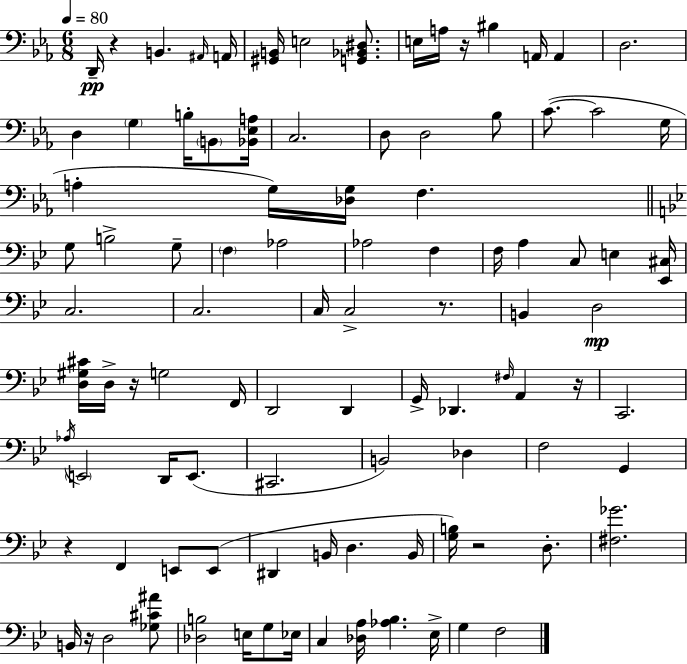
D2/s R/q B2/q. {A#2/s} A2/s [G#2,B2]/s E3/h [G2,Bb2,D#3]/e. E3/s A3/s R/s B#3/q A2/s A2/q D3/h. D3/q G3/q B3/s B2/e [Bb2,Eb3,A3]/s C3/h. D3/e D3/h Bb3/e C4/e. C4/h G3/s A3/q G3/s [Db3,G3]/s F3/q. G3/e B3/h G3/e F3/q Ab3/h Ab3/h F3/q F3/s A3/q C3/e E3/q [Eb2,C#3]/s C3/h. C3/h. C3/s C3/h R/e. B2/q D3/h [D3,G#3,C#4]/s D3/s R/s G3/h F2/s D2/h D2/q G2/s Db2/q. {F#3/s} A2/q R/s C2/h. {Ab3/s} E2/h D2/s E2/e. C#2/h. B2/h Db3/q F3/h G2/q R/q F2/q E2/e E2/e D#2/q B2/s D3/q. B2/s [G3,B3]/s R/h D3/e. [F#3,Gb4]/h. B2/s R/s D3/h [Gb3,C#4,A#4]/e [Db3,B3]/h E3/s G3/e Eb3/s C3/q [Db3,A3]/s [Ab3,Bb3]/q. Eb3/s G3/q F3/h